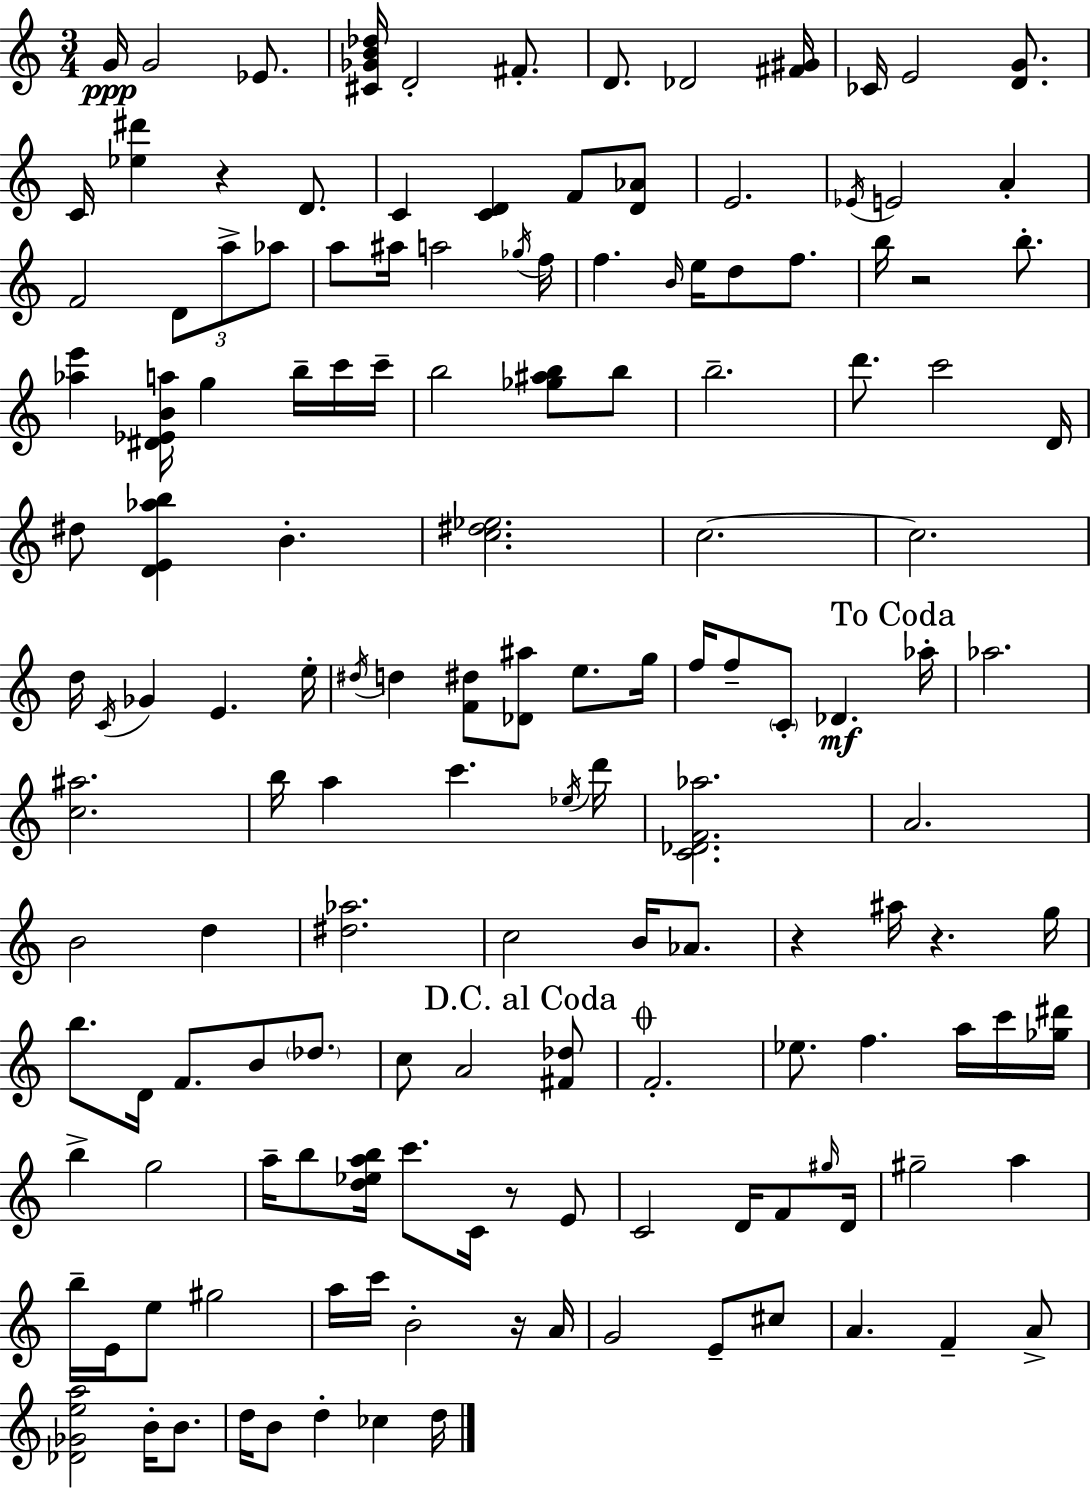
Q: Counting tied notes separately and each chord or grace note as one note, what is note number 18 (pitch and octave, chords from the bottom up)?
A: F4